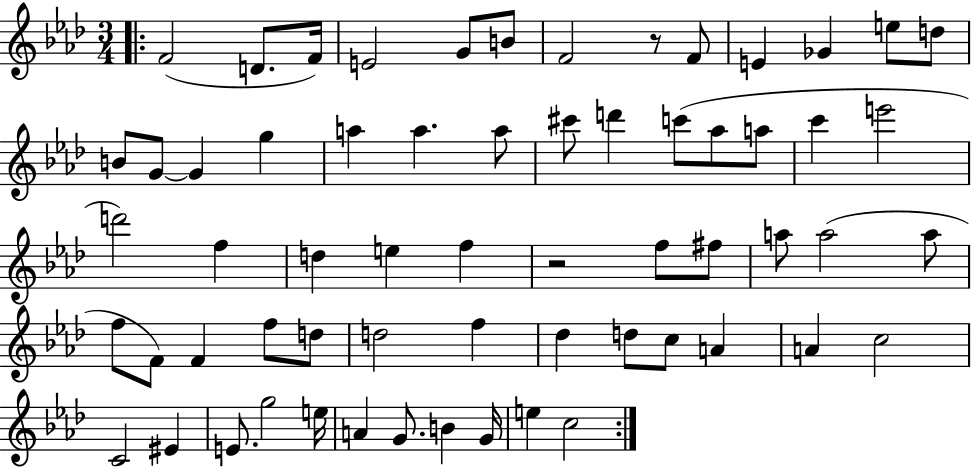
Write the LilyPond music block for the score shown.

{
  \clef treble
  \numericTimeSignature
  \time 3/4
  \key aes \major
  \repeat volta 2 { \bar ".|:" f'2( d'8. f'16) | e'2 g'8 b'8 | f'2 r8 f'8 | e'4 ges'4 e''8 d''8 | \break b'8 g'8~ g'4 g''4 | a''4 a''4. a''8 | cis'''8 d'''4 c'''8( aes''8 a''8 | c'''4 e'''2 | \break d'''2) f''4 | d''4 e''4 f''4 | r2 f''8 fis''8 | a''8 a''2( a''8 | \break f''8 f'8) f'4 f''8 d''8 | d''2 f''4 | des''4 d''8 c''8 a'4 | a'4 c''2 | \break c'2 eis'4 | e'8. g''2 e''16 | a'4 g'8. b'4 g'16 | e''4 c''2 | \break }
}